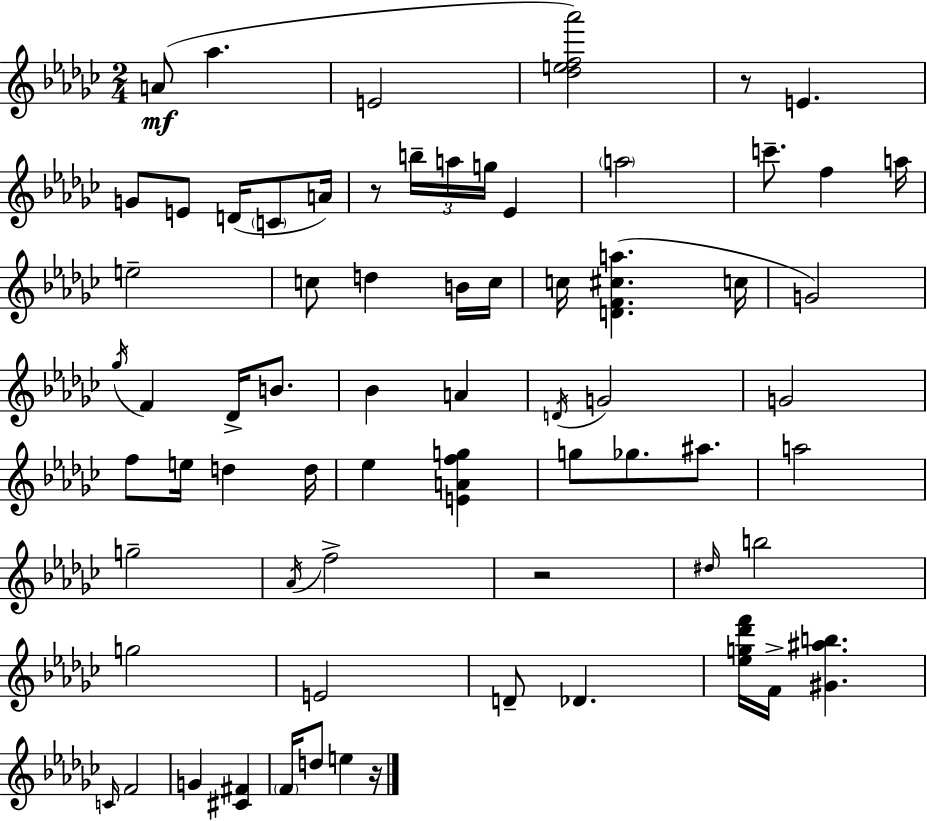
X:1
T:
M:2/4
L:1/8
K:Ebm
(!mf!=A _a3 | =E4 | [d=efa']4) | z =E3 |
=G =E (=D/2 =C =A/2) | z (3!tenuto!=b/2 =a/2 =g/2 E2 | =a4 | !tenuto!=c'3/2 f2 =a/2 |
!tenuto!=e4 | =c =d2 =B/2 =c/2 | =c/2 ([=DF^c=a]3 =c/2 | =G4) |
{/g/2} F2 !accent!D/2 =B3/2 | B2 =A2 | {/=D/2} =G4 | =G4 |
f =e/2 =d2 =d/2 | e2 [=E=Af=g]2 | =g _g3/2 ^a3/2 | =a4 |
!tenuto!=g4 | {/A/2} !accent!f4 | z4 | {^d/2} =b4 |
=g4 | =E4 | !tenuto!=D _D3 | [e=gd'f']/2 !accent!F/2 [^G^a=b]3 |
{=C/2} F4 | =G2 [^C^F]2 | F/2 =d =e2 z/2 |]